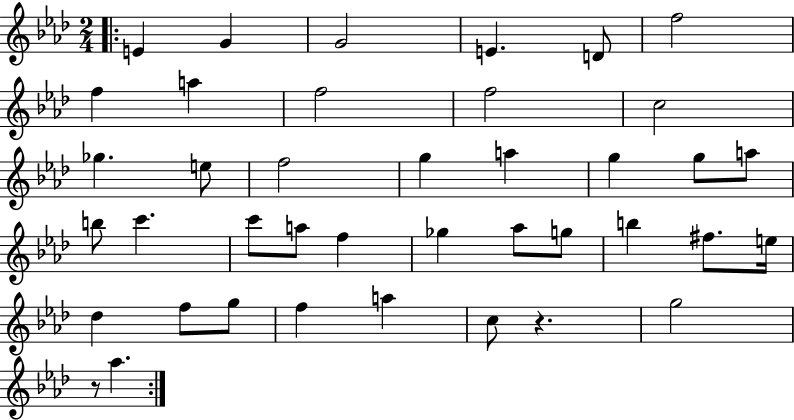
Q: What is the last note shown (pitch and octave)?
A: Ab5